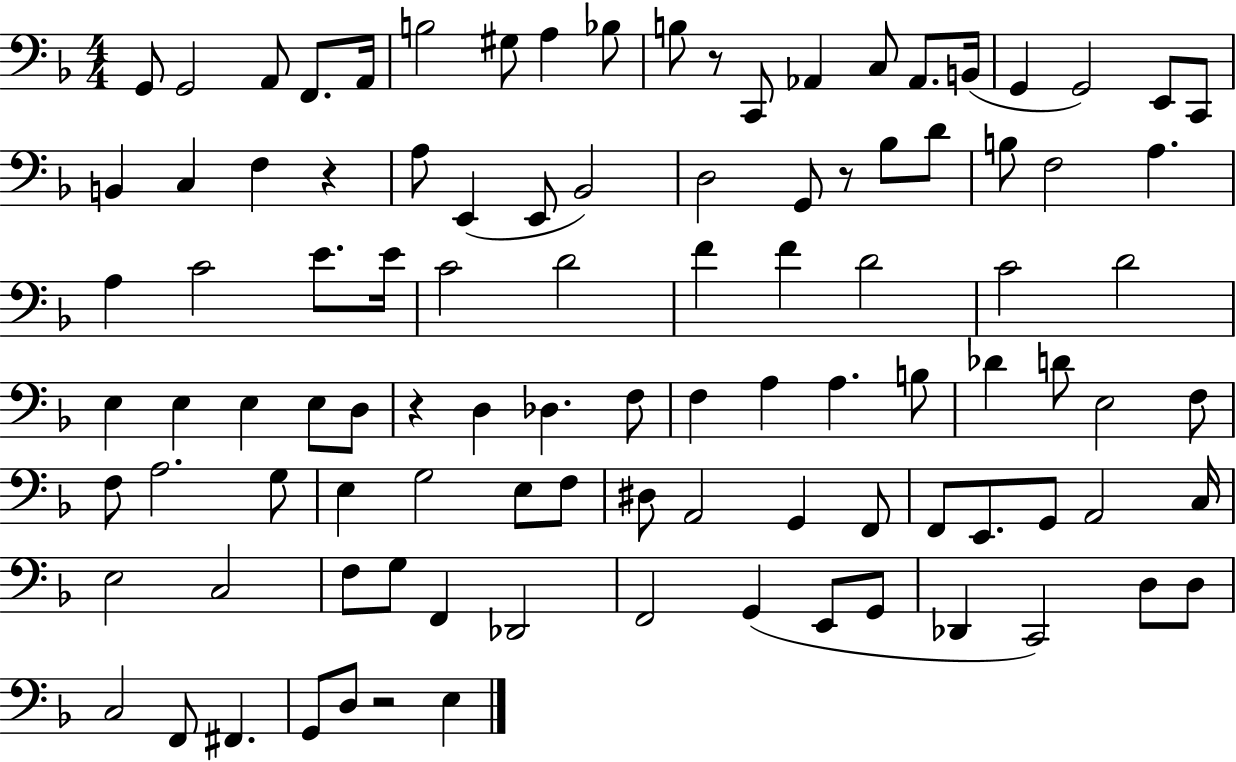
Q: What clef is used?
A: bass